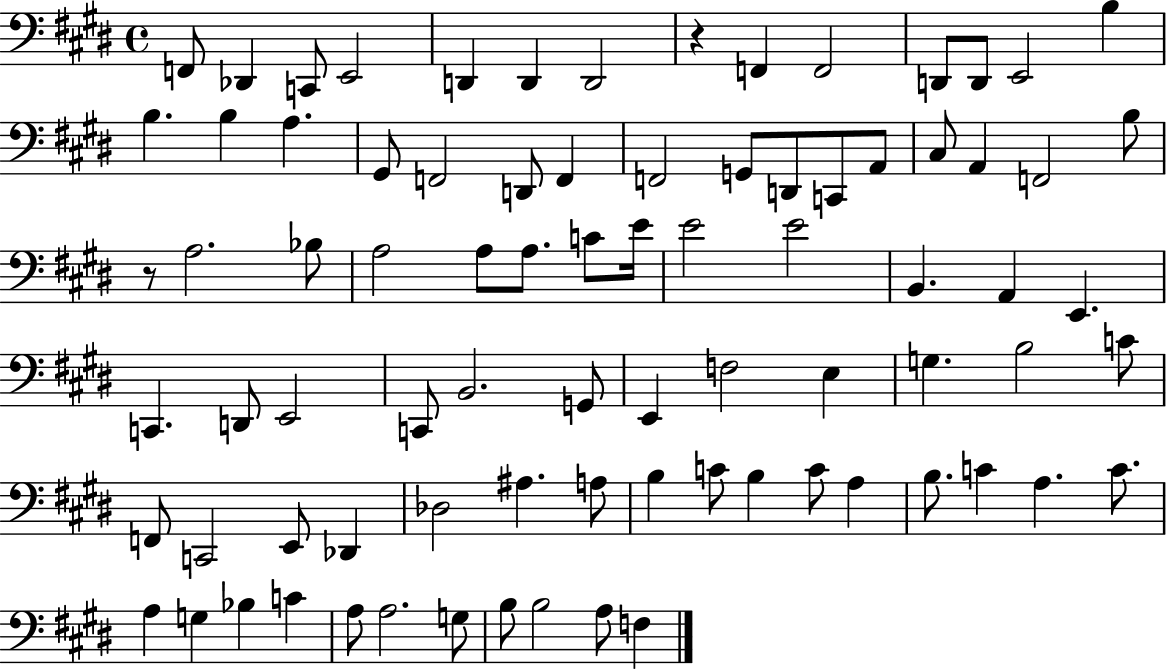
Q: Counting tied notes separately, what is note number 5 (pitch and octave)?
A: D2